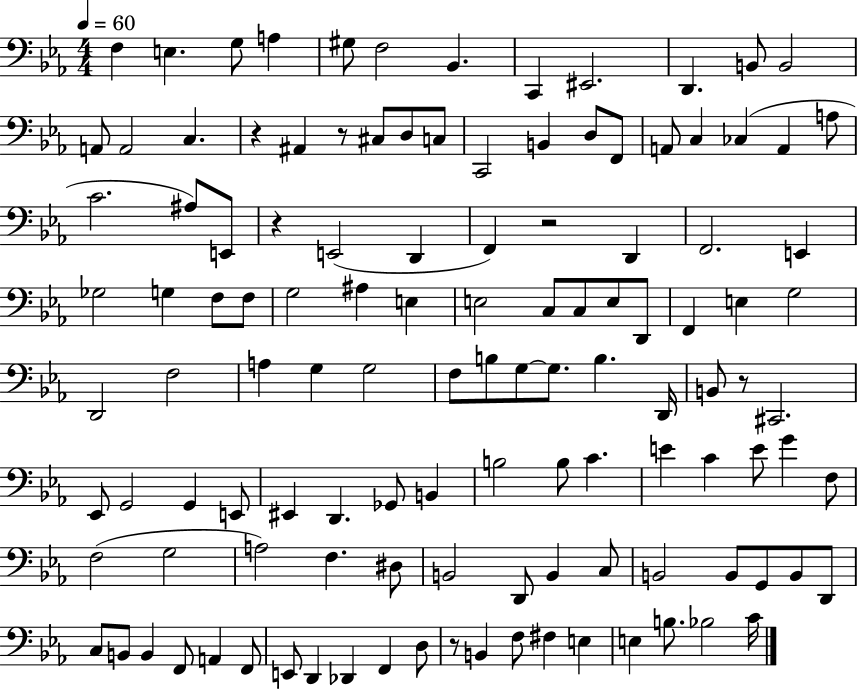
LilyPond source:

{
  \clef bass
  \numericTimeSignature
  \time 4/4
  \key ees \major
  \tempo 4 = 60
  f4 e4. g8 a4 | gis8 f2 bes,4. | c,4 eis,2. | d,4. b,8 b,2 | \break a,8 a,2 c4. | r4 ais,4 r8 cis8 d8 c8 | c,2 b,4 d8 f,8 | a,8 c4 ces4( a,4 a8 | \break c'2. ais8) e,8 | r4 e,2( d,4 | f,4) r2 d,4 | f,2. e,4 | \break ges2 g4 f8 f8 | g2 ais4 e4 | e2 c8 c8 e8 d,8 | f,4 e4 g2 | \break d,2 f2 | a4 g4 g2 | f8 b8 g8~ g8. b4. d,16 | b,8 r8 cis,2. | \break ees,8 g,2 g,4 e,8 | eis,4 d,4. ges,8 b,4 | b2 b8 c'4. | e'4 c'4 e'8 g'4 f8 | \break f2( g2 | a2) f4. dis8 | b,2 d,8 b,4 c8 | b,2 b,8 g,8 b,8 d,8 | \break c8 b,8 b,4 f,8 a,4 f,8 | e,8 d,4 des,4 f,4 d8 | r8 b,4 f8 fis4 e4 | e4 b8. bes2 c'16 | \break \bar "|."
}